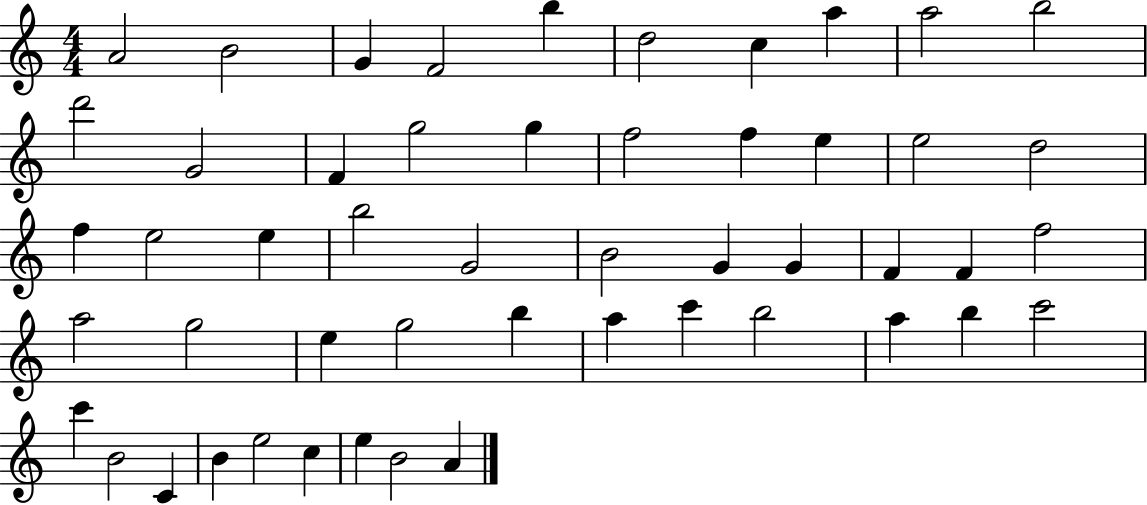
A4/h B4/h G4/q F4/h B5/q D5/h C5/q A5/q A5/h B5/h D6/h G4/h F4/q G5/h G5/q F5/h F5/q E5/q E5/h D5/h F5/q E5/h E5/q B5/h G4/h B4/h G4/q G4/q F4/q F4/q F5/h A5/h G5/h E5/q G5/h B5/q A5/q C6/q B5/h A5/q B5/q C6/h C6/q B4/h C4/q B4/q E5/h C5/q E5/q B4/h A4/q